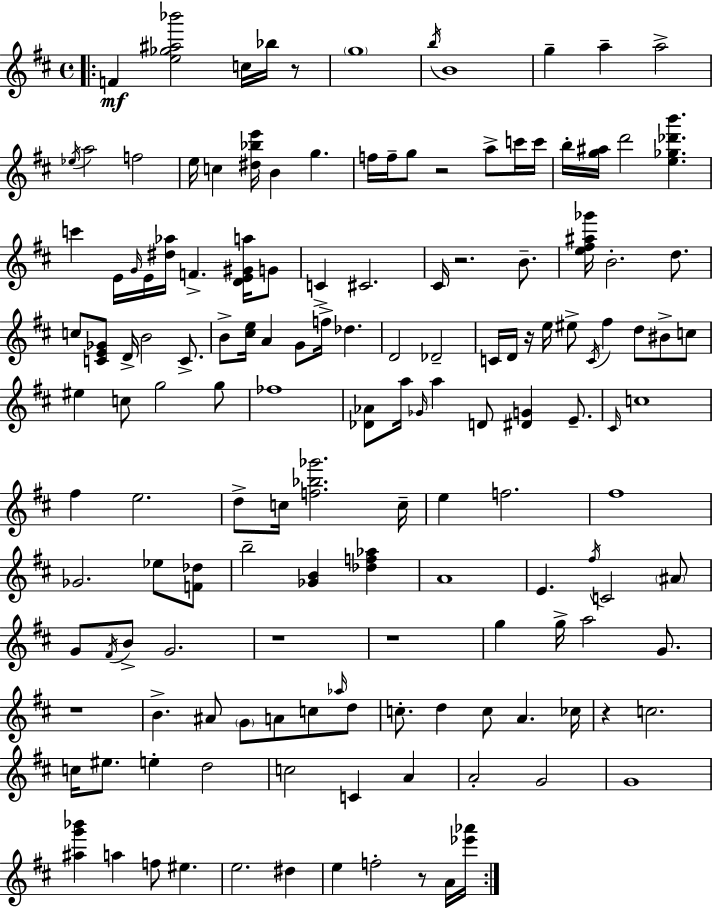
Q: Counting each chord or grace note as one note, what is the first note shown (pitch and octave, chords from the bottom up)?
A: F4